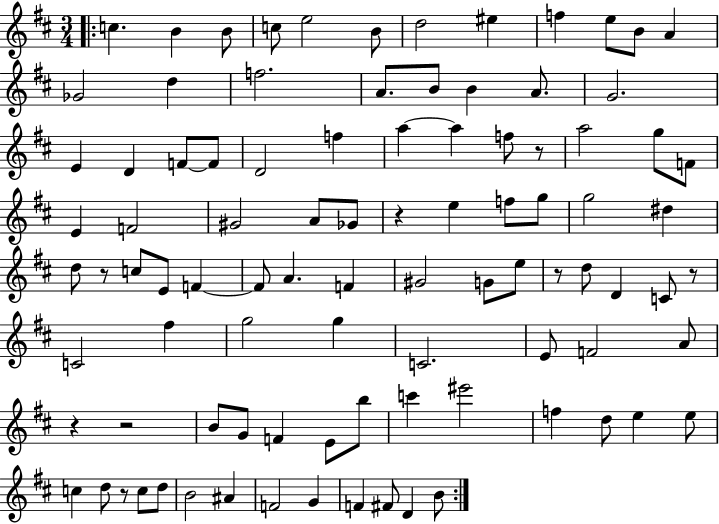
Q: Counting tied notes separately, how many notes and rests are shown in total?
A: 94